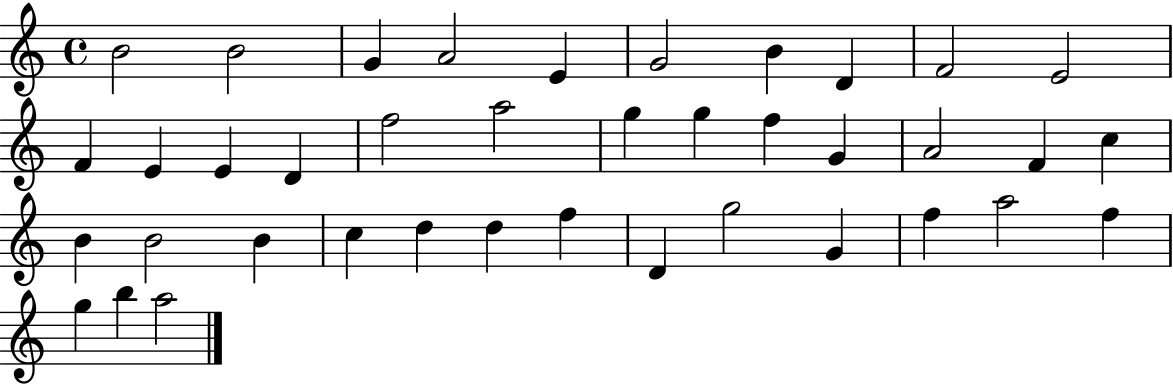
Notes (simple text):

B4/h B4/h G4/q A4/h E4/q G4/h B4/q D4/q F4/h E4/h F4/q E4/q E4/q D4/q F5/h A5/h G5/q G5/q F5/q G4/q A4/h F4/q C5/q B4/q B4/h B4/q C5/q D5/q D5/q F5/q D4/q G5/h G4/q F5/q A5/h F5/q G5/q B5/q A5/h